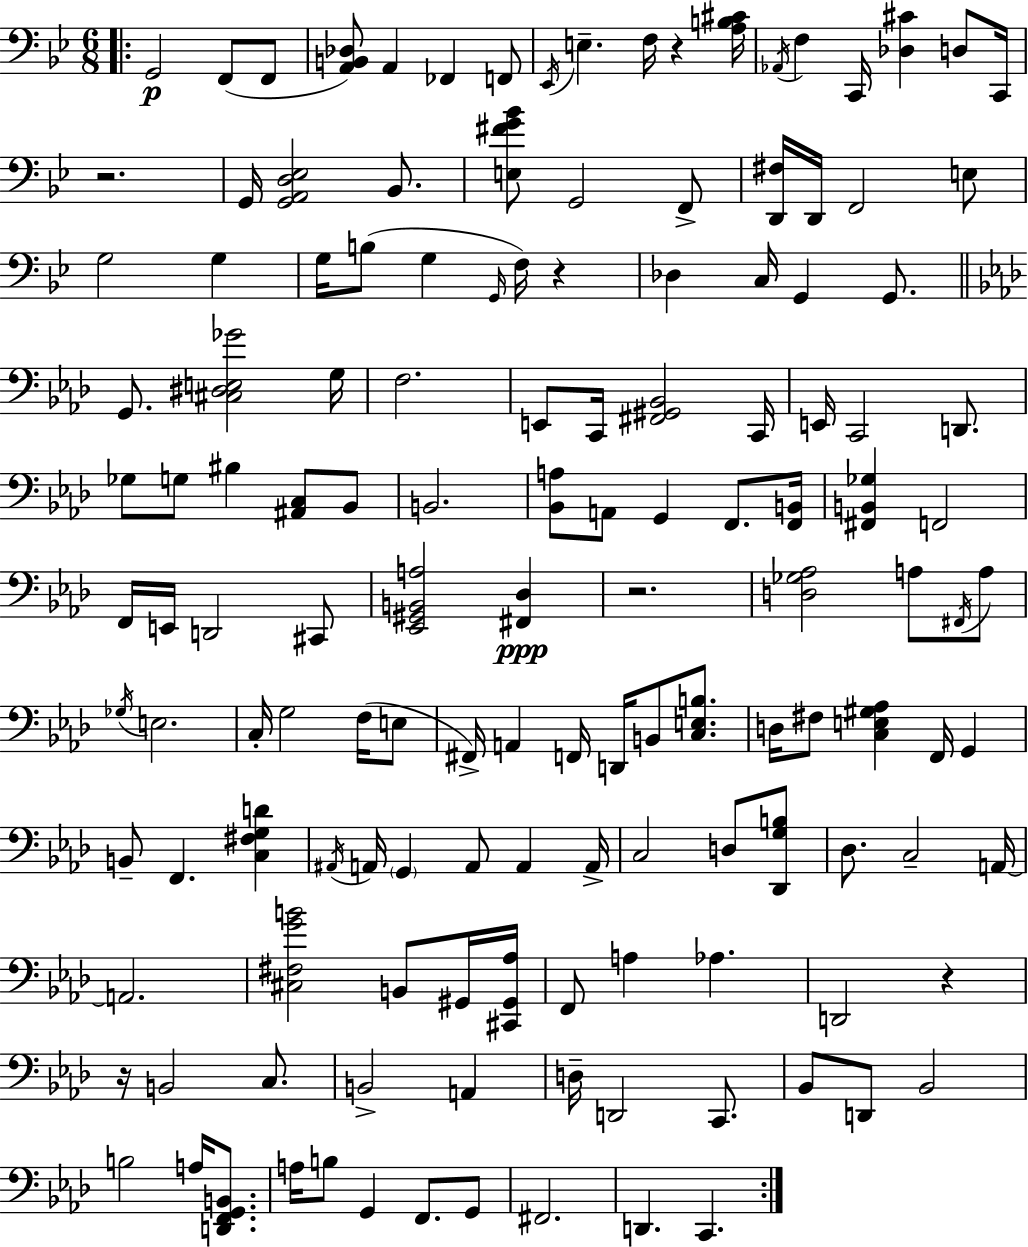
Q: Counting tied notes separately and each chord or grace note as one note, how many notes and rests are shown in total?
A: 140